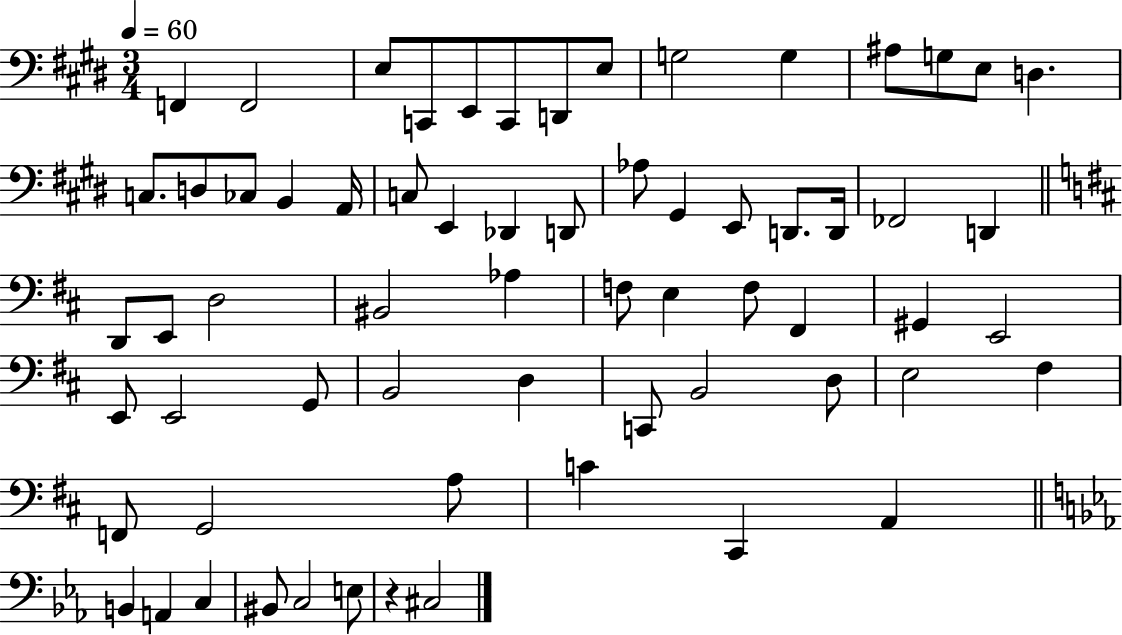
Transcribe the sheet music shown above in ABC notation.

X:1
T:
M:3/4
L:1/8
Q:1/4=60
K:E clef=bass
=F,,2 =F,,4 | E, =C,, E,, =C,, =D,, E, | =G,4 =G,2 | ^A, =G, E, =D,3 |
=C,3/2 =D, _C, B,,2 A,,/2 | =C, E,,2 _D,,2 =D,, | _A, G,,2 E,, =D,,3/2 =D,,/2 | _F,,4 =D,,2 ||
K:D clef=bass
D,, E,, D,4 | ^B,,4 _A,2 | =F, E,2 =F, ^F,,2 | ^G,,2 E,,4 |
E,, E,,4 G,, | B,,4 D,2 | =C,, B,,4 D, | E,4 F,2 |
=F,, G,,4 A, | =C2 ^C,,2 A,,2 ||
K:Cm clef=bass
=B,,2 =A,,2 C,2 | ^B,, C,4 =E, | z2 ^C,4 |]